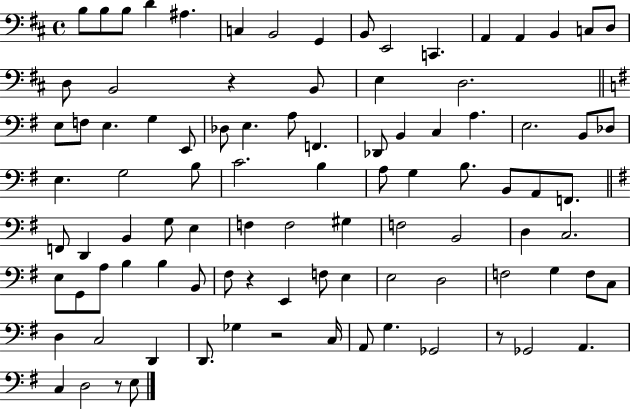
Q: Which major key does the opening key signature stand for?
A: D major